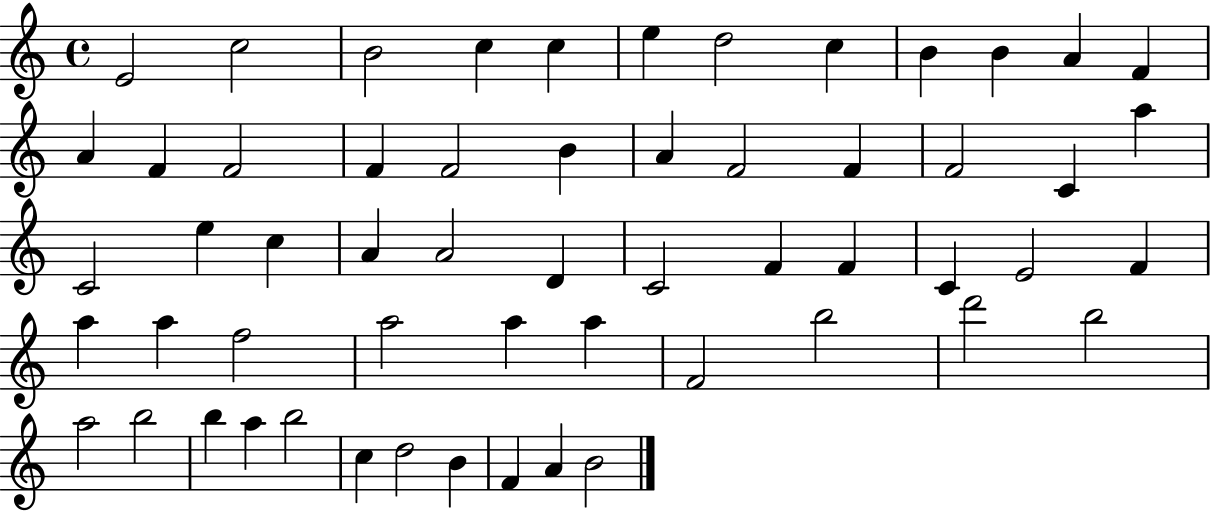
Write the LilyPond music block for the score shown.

{
  \clef treble
  \time 4/4
  \defaultTimeSignature
  \key c \major
  e'2 c''2 | b'2 c''4 c''4 | e''4 d''2 c''4 | b'4 b'4 a'4 f'4 | \break a'4 f'4 f'2 | f'4 f'2 b'4 | a'4 f'2 f'4 | f'2 c'4 a''4 | \break c'2 e''4 c''4 | a'4 a'2 d'4 | c'2 f'4 f'4 | c'4 e'2 f'4 | \break a''4 a''4 f''2 | a''2 a''4 a''4 | f'2 b''2 | d'''2 b''2 | \break a''2 b''2 | b''4 a''4 b''2 | c''4 d''2 b'4 | f'4 a'4 b'2 | \break \bar "|."
}